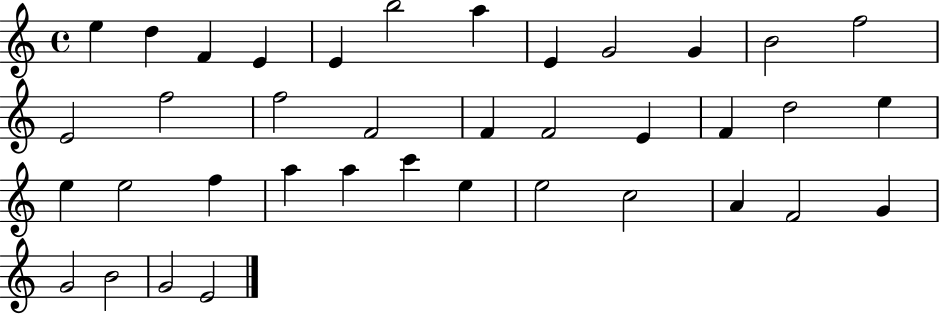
X:1
T:
M:C
L:1/8
K:C
e2 d2 F2 E2 | E2 b4 a2 | E2 G4 G2 | B4 f4 |
E4 f4 | f4 F4 | F2 F4 E2 | F2 d4 e2 |
e2 e4 f2 | a2 a2 c'2 e2 | e4 c4 | A2 F4 G2 |
G4 B4 | G4 E4 |]